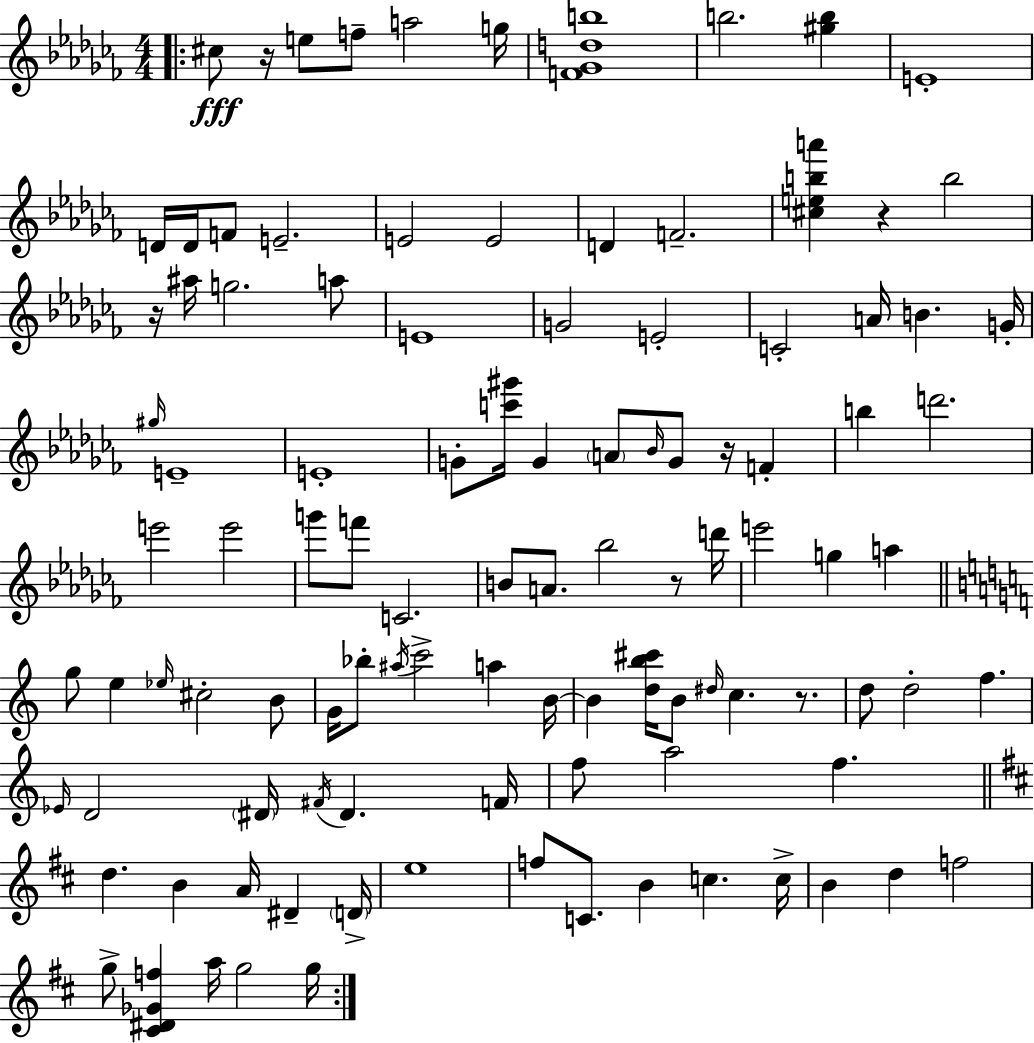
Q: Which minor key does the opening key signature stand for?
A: Ab minor